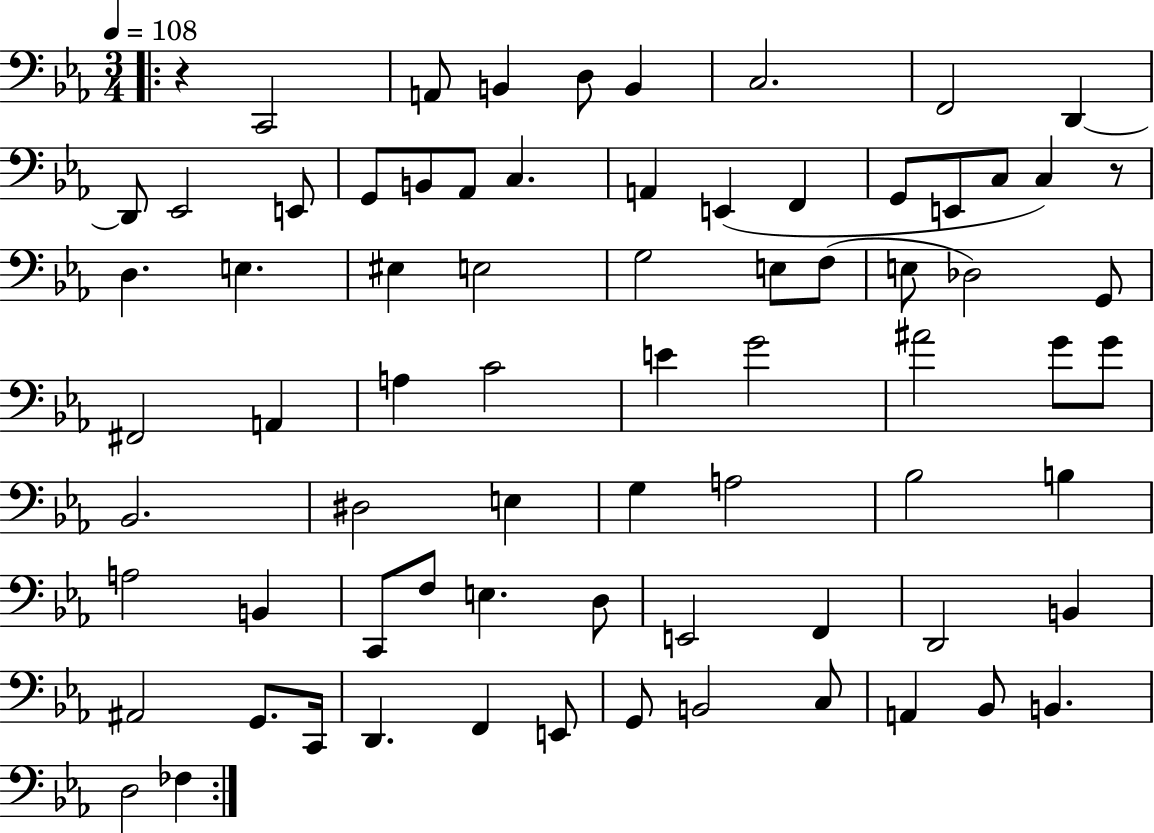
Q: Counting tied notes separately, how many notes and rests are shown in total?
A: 74